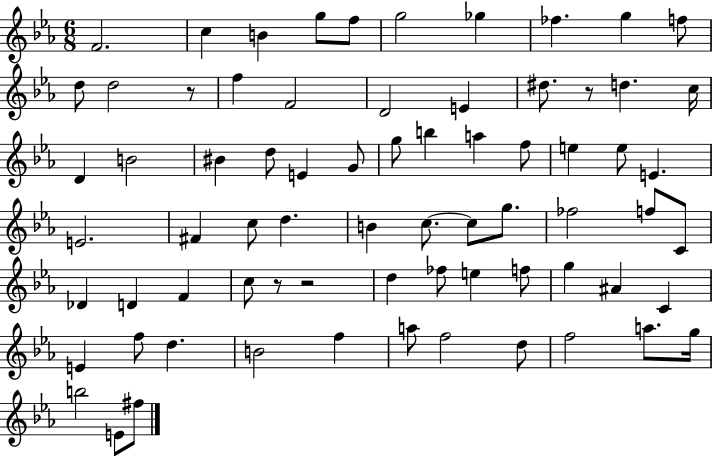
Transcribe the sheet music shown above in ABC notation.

X:1
T:
M:6/8
L:1/8
K:Eb
F6 | c2 =B2 g f | g4 _g2 | _f3 g2 =f |
d d4 z | f2 F4 | D4 =E2 | ^d3/2 z =d3 c/2 |
D2 =B4 | ^B2 d =E2 G | g =b2 =a2 f | =e2 =e =E3 |
=E6 | ^F2 c d3 | =B2 c3/2- c g3/2 | _f4 =f C |
_D2 =D2 F2 | c z z4 | d2 _f =e2 =f | g2 ^A2 C2 |
=E2 f d3 | =B4 f2 | =a f4 d | f4 =a3/2 g/2 |
=b4 =E ^f |]